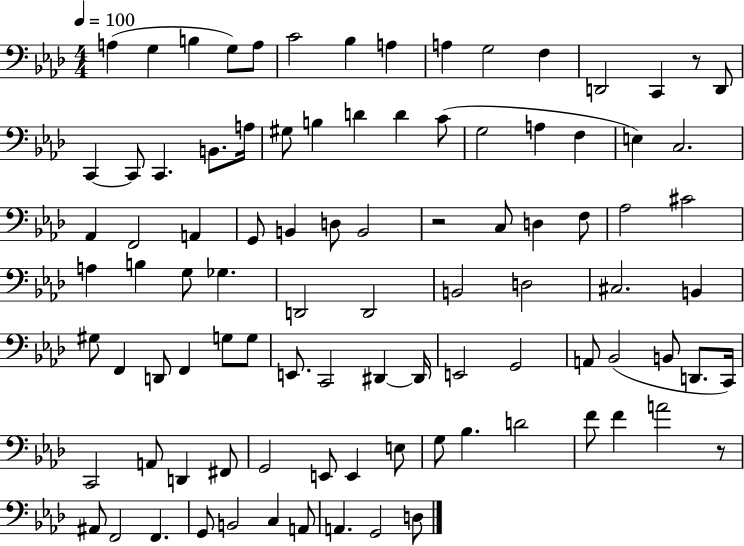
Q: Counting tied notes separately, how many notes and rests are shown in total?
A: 95